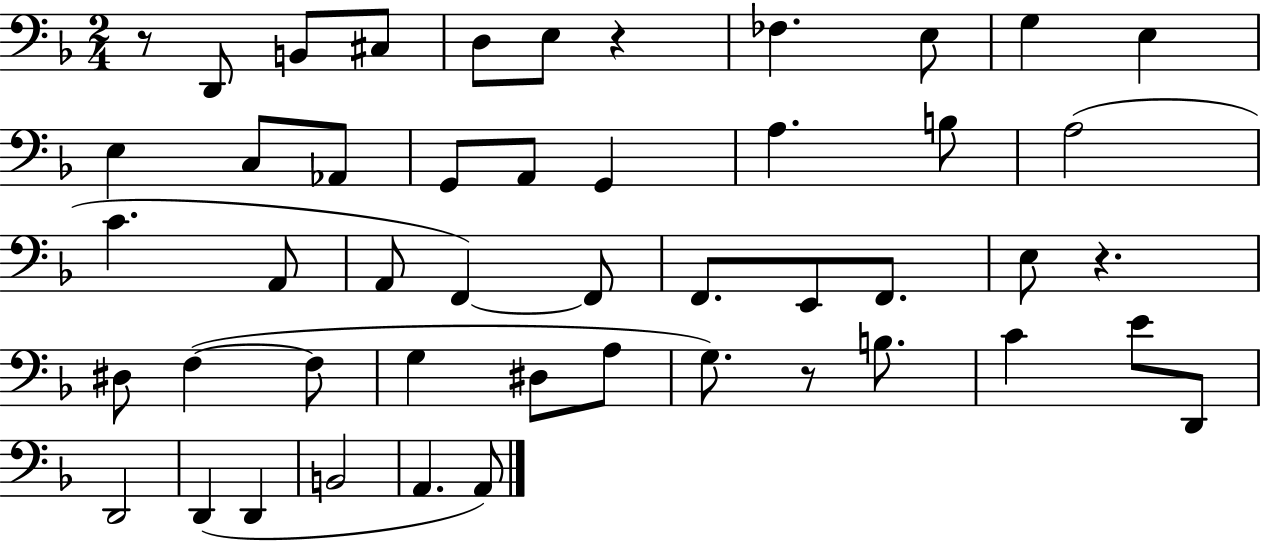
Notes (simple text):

R/e D2/e B2/e C#3/e D3/e E3/e R/q Fb3/q. E3/e G3/q E3/q E3/q C3/e Ab2/e G2/e A2/e G2/q A3/q. B3/e A3/h C4/q. A2/e A2/e F2/q F2/e F2/e. E2/e F2/e. E3/e R/q. D#3/e F3/q F3/e G3/q D#3/e A3/e G3/e. R/e B3/e. C4/q E4/e D2/e D2/h D2/q D2/q B2/h A2/q. A2/e